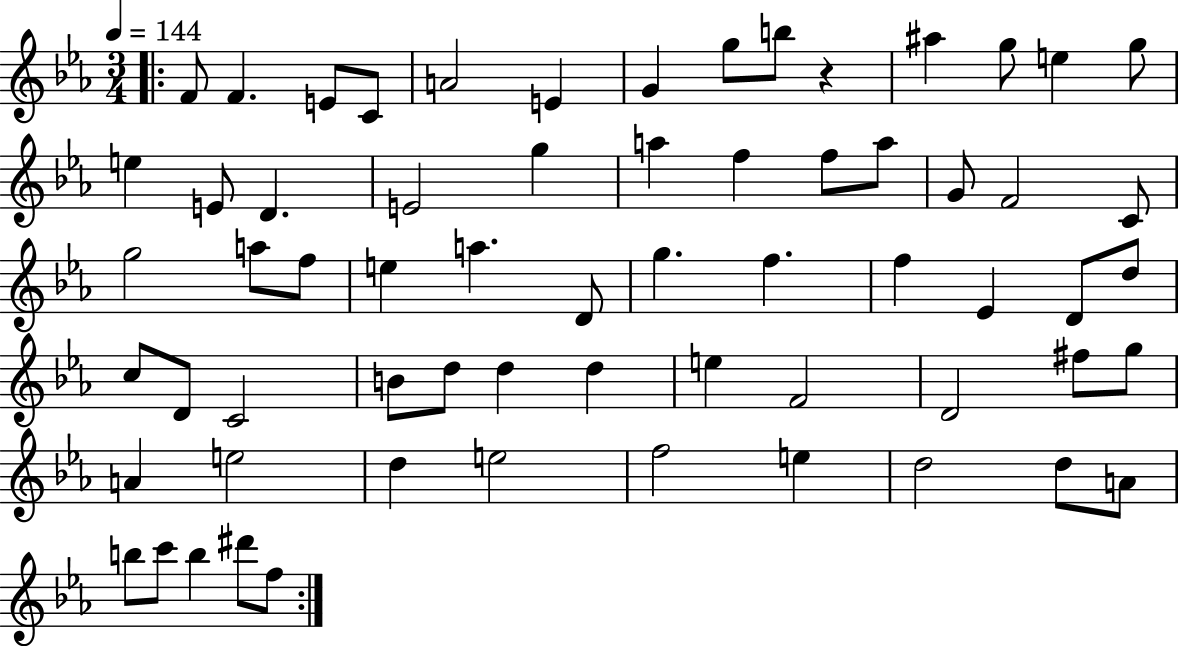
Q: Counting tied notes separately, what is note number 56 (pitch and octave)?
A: D5